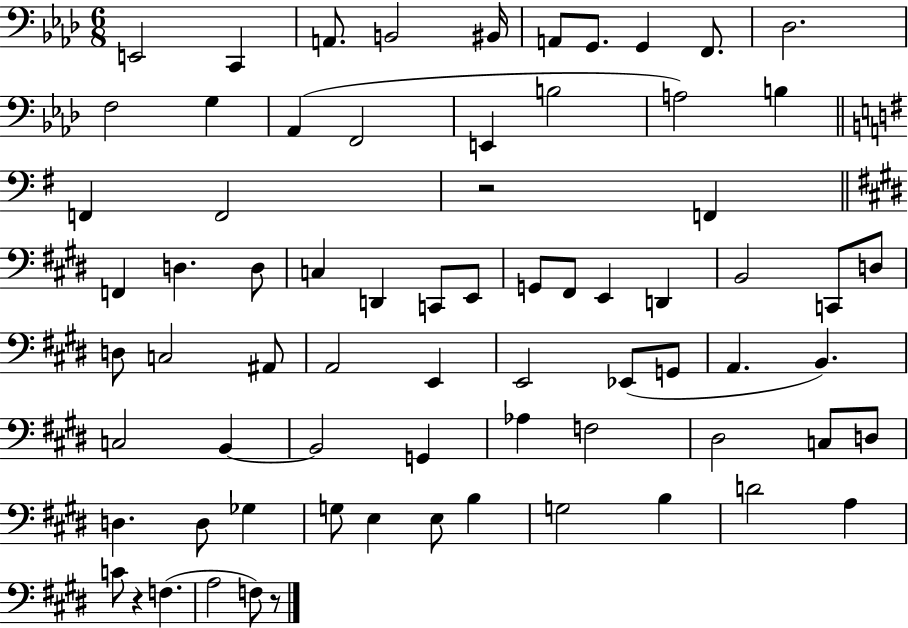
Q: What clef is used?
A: bass